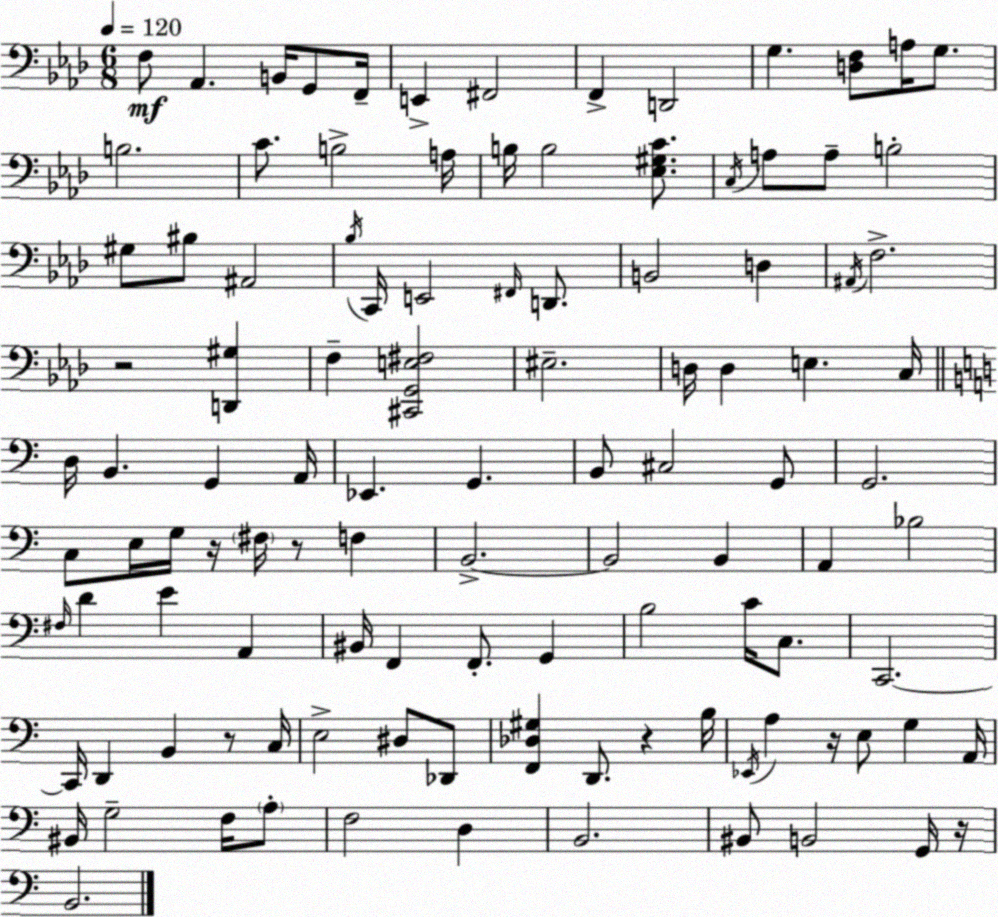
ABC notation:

X:1
T:
M:6/8
L:1/8
Q:1/4=120
K:Ab clef=bass
!mf!F, A,,3 =B,,/2 G,, !tenuto!F,,/2 | !accent!=E,,2 ^F,,4 | !accent!F,,2 =D,,4 | G,3 [=D,F,] =A,/2 G,3/2 |
=B,6 | C3/2 !accent!=B,4 =A,/2 | =B,/2 =B,4 [E,^G,C]3/2 | {/C,/2} =A, !tenuto!=A, .=B,4 |
^G, ^B, ^A,,4 | {/B,/2} C,,/2 =E,,4 {^F,,/2} =D,,3/2 | =B,,4 =D,2 | {/^A,,/2} !accent!F,6 |
z4 [=D,,^G,]2 | !tenuto!F,2 [^C,,G,,=E,^F,]4 | !tenuto!^E,6 | =D,/2 =D,2 =E,3 C,/2 ||
K:C clef=bass
D,/2 B,,3 G,,2 A,,/2 | _E,,3 G,,3 | B,, ^C,4 G,, | G,,6 |
C, E,/2 G,/2 z/2 ^F,/2 z =F,2 | !accent!B,,6- | B,,4 B,,2 | A,,2 _B,4 |
{^F,/2} D2 E2 A,,2 | ^B,,/2 F,,2 .F,,3/2 G,,2 | B,4 C/2 C,3/2 | C,,6- |
C,,/2 D,,2 B,,2 z C,/2 | !accent!E,4 ^D, _D,, | [F,,_D,^G,]2 =D,,3/2 z2 B,/2 | {/_E,,/2} A,2 z/2 =E, G,2 A,,/2 |
^B,,/2 !tenuto!G,4 F,/2 .A, | F,4 D,2 | B,,6 | ^B,, =B,,4 G,,/2 z/2 |
B,,6 |]